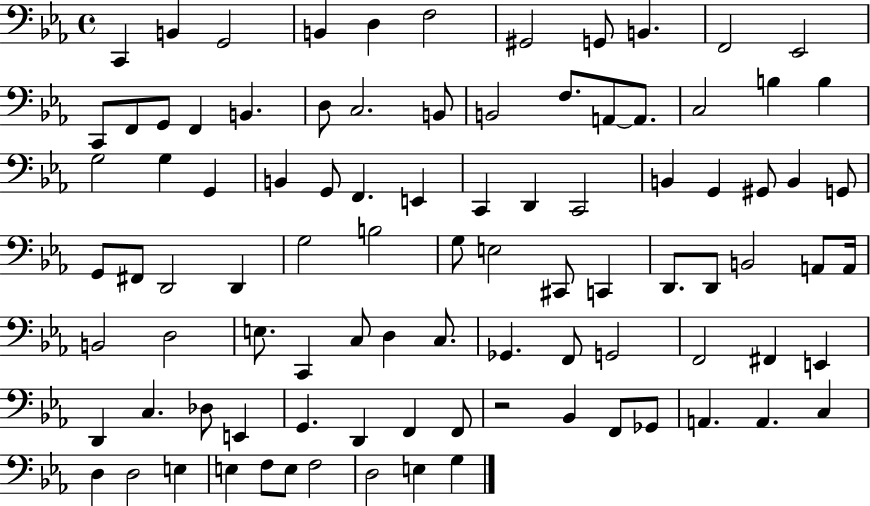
C2/q B2/q G2/h B2/q D3/q F3/h G#2/h G2/e B2/q. F2/h Eb2/h C2/e F2/e G2/e F2/q B2/q. D3/e C3/h. B2/e B2/h F3/e. A2/e A2/e. C3/h B3/q B3/q G3/h G3/q G2/q B2/q G2/e F2/q. E2/q C2/q D2/q C2/h B2/q G2/q G#2/e B2/q G2/e G2/e F#2/e D2/h D2/q G3/h B3/h G3/e E3/h C#2/e C2/q D2/e. D2/e B2/h A2/e A2/s B2/h D3/h E3/e. C2/q C3/e D3/q C3/e. Gb2/q. F2/e G2/h F2/h F#2/q E2/q D2/q C3/q. Db3/e E2/q G2/q. D2/q F2/q F2/e R/h Bb2/q F2/e Gb2/e A2/q. A2/q. C3/q D3/q D3/h E3/q E3/q F3/e E3/e F3/h D3/h E3/q G3/q